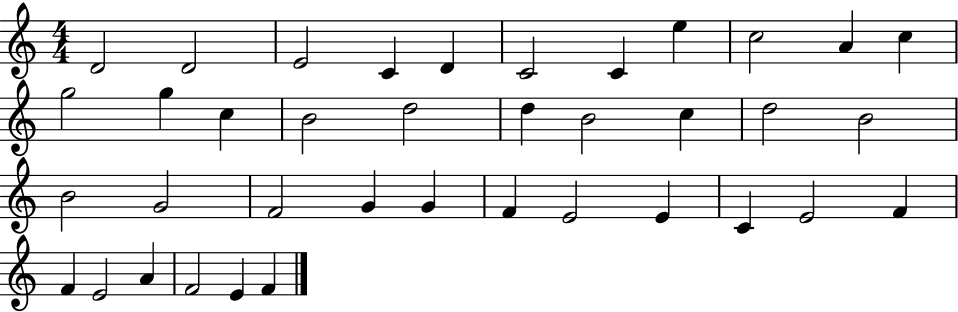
X:1
T:
M:4/4
L:1/8
K:C
D4 D4 | E4 C2 D2 | C4 C2 e2 | c4 A2 c2 |
g4 g2 c2 | B4 d4 | d2 B4 c2 | d4 B4 |
B4 G4 | F4 G2 G2 | F2 E4 E2 | C2 E4 F2 |
F2 E4 A2 | F4 E2 F2 |]